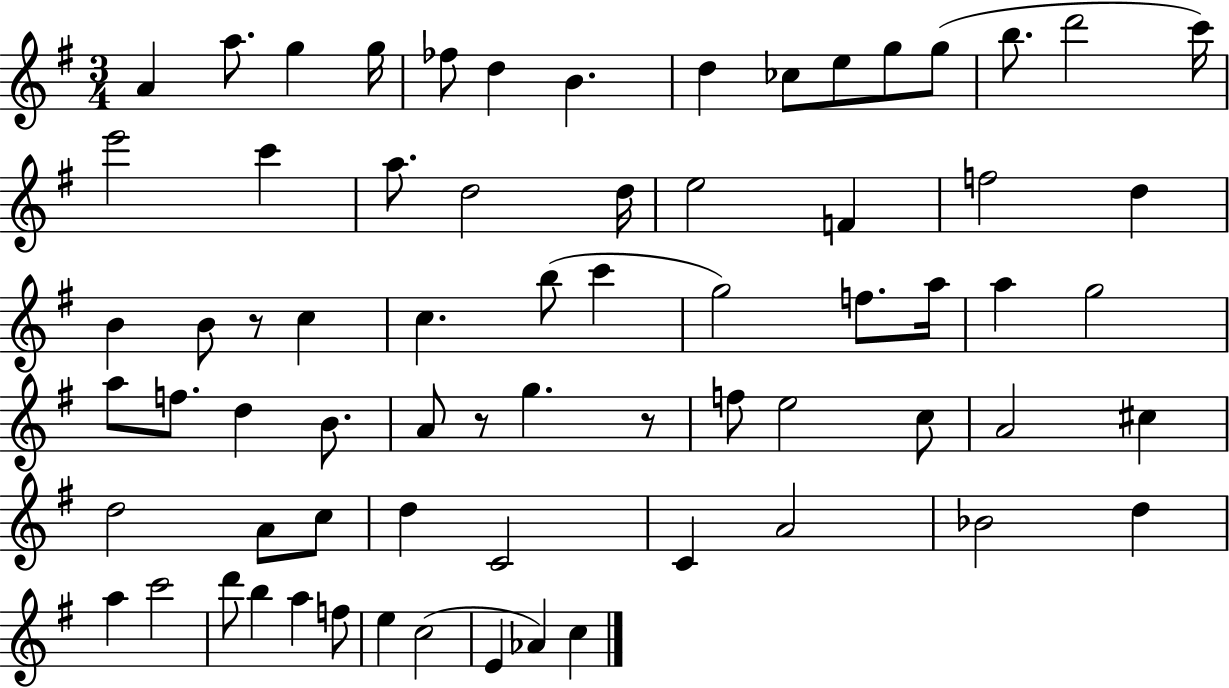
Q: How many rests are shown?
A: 3